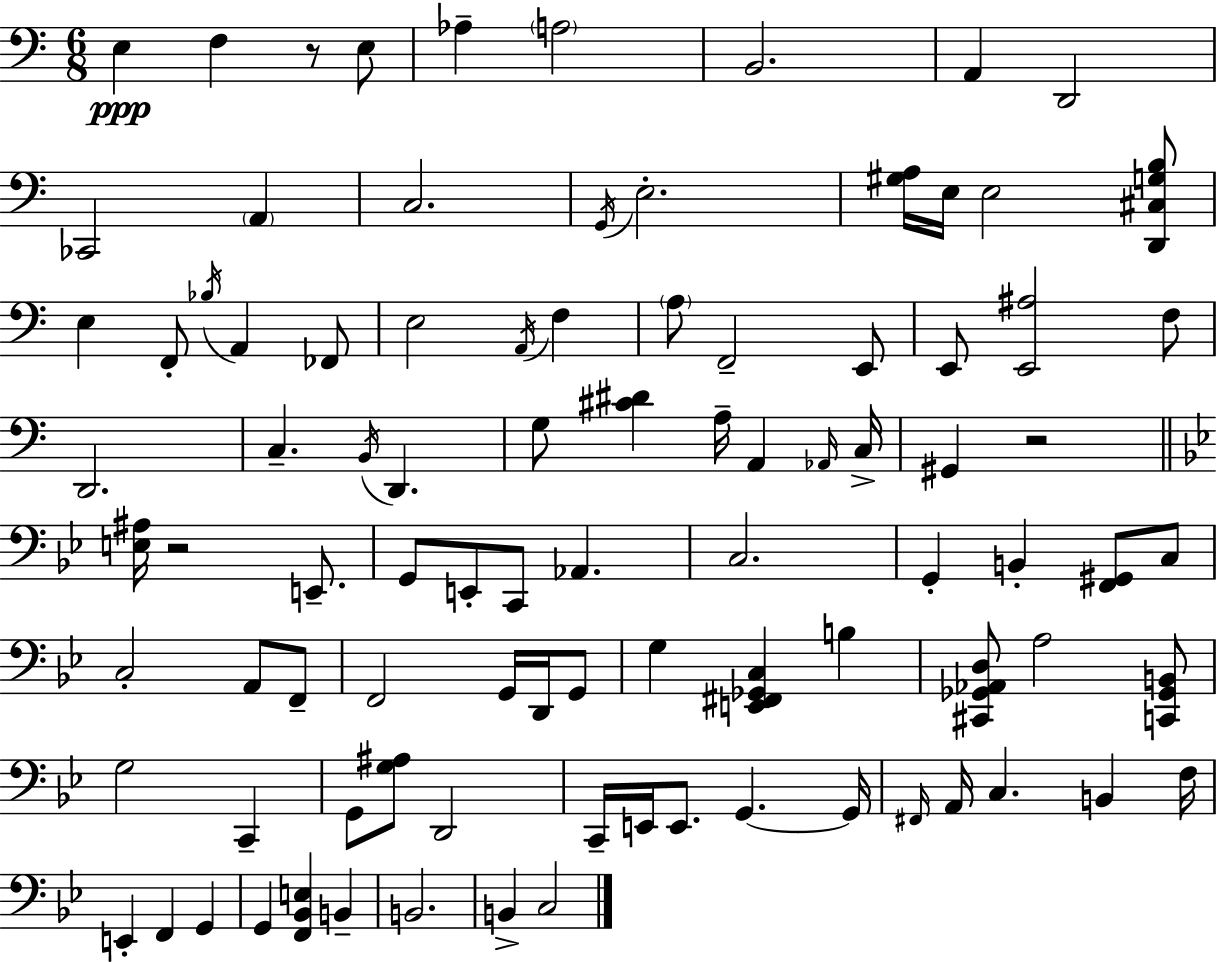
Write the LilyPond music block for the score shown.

{
  \clef bass
  \numericTimeSignature
  \time 6/8
  \key c \major
  e4\ppp f4 r8 e8 | aes4-- \parenthesize a2 | b,2. | a,4 d,2 | \break ces,2 \parenthesize a,4 | c2. | \acciaccatura { g,16 } e2.-. | <gis a>16 e16 e2 <d, cis g b>8 | \break e4 f,8-. \acciaccatura { bes16 } a,4 fes,8 | e2 \acciaccatura { a,16 } f4 | \parenthesize a8 f,2-- e,8 | e,8 <e, ais>2 f8 | \break d,2. | c4.-- \acciaccatura { b,16 } d,4. | g8 <cis' dis'>4 a16-- a,4 \grace { aes,16 } c16-> | gis,4 r2 | \break \bar "||" \break \key bes \major <e ais>16 r2 e,8.-- | g,8 e,8-. c,8 aes,4. | c2. | g,4-. b,4-. <f, gis,>8 c8 | \break c2-. a,8 f,8-- | f,2 g,16 d,16 g,8 | g4 <e, fis, ges, c>4 b4 | <cis, ges, aes, d>8 a2 <c, ges, b,>8 | \break g2 c,4-- | g,8 <g ais>8 d,2 | c,16-- e,16 e,8. g,4.~ g,16 | \grace { fis,16 } a,16 c4. b,4 f16 | \break e,4-. f,4 g,4 | g,4 <f, bes, e>4 b,4-- | b,2. | b,4-> c2 | \break \bar "|."
}